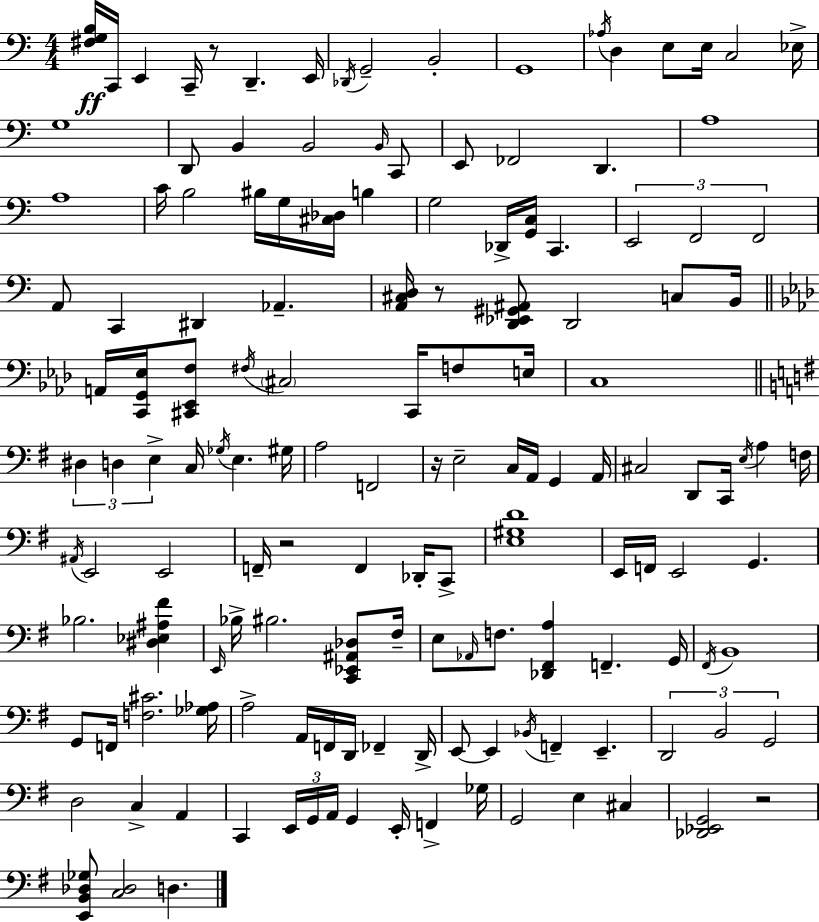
[F#3,G3,B3]/s C2/s E2/q C2/s R/e D2/q. E2/s {Db2/s} G2/h B2/h G2/w {Ab3/s} D3/q E3/e E3/s C3/h Eb3/s G3/w D2/e B2/q B2/h {B2/s} C2/e E2/e Fb2/h D2/q. A3/w A3/w C4/s B3/h B#3/s G3/s [C#3,Db3]/s B3/q G3/h Db2/s [G2,C3]/s C2/q. 3(E2/h F2/h F2/h) A2/e C2/q D#2/q Ab2/q. [A2,C#3,D3]/s R/e [D2,Eb2,G#2,A#2]/e D2/h C3/e B2/s A2/s [C2,G2,Eb3]/s [C#2,Eb2,F3]/e {F#3/s} C#3/h C#2/s F3/e E3/s C3/w 3(D#3/q D3/q E3/q) C3/s {Gb3/s} E3/q. G#3/s A3/h F2/h R/s E3/h C3/s A2/s G2/q A2/s C#3/h D2/e C2/s {E3/s} A3/q F3/s {A#2/s} E2/h E2/h F2/s R/h F2/q Db2/s C2/e [E3,G#3,D4]/w E2/s F2/s E2/h G2/q. Bb3/h. [D#3,Eb3,A#3,F#4]/q {E2/s} Bb3/s B#3/h. [C2,Eb2,A#2,Db3]/e F#3/s E3/e {Ab2/s} F3/e. [Db2,F#2,A3]/q F2/q. G2/s {F#2/s} B2/w G2/e F2/s [F3,C#4]/h. [Gb3,Ab3]/s A3/h A2/s F2/s D2/s Fb2/q D2/s E2/e E2/q {Bb2/s} F2/q E2/q. 3(D2/h B2/h G2/h) D3/h C3/q A2/q C2/q 3(E2/s G2/s A2/s) G2/q E2/s F2/q Gb3/s G2/h E3/q C#3/q [Db2,Eb2,G2]/h R/h [E2,B2,Db3,Gb3]/e [C3,Db3]/h D3/q.